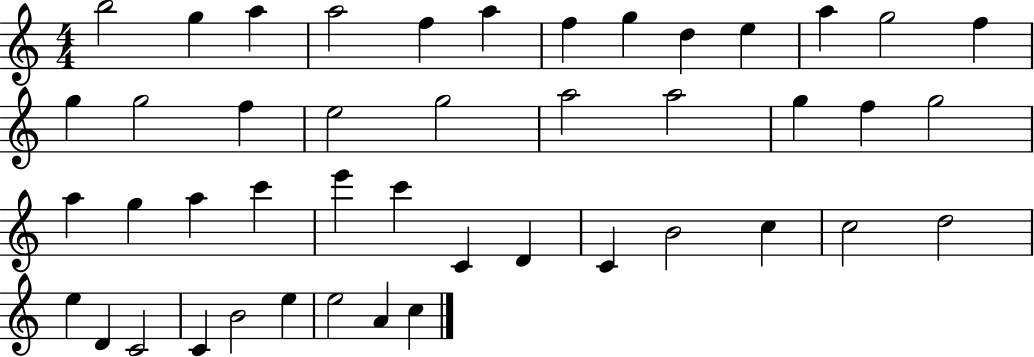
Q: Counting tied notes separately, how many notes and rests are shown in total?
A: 45